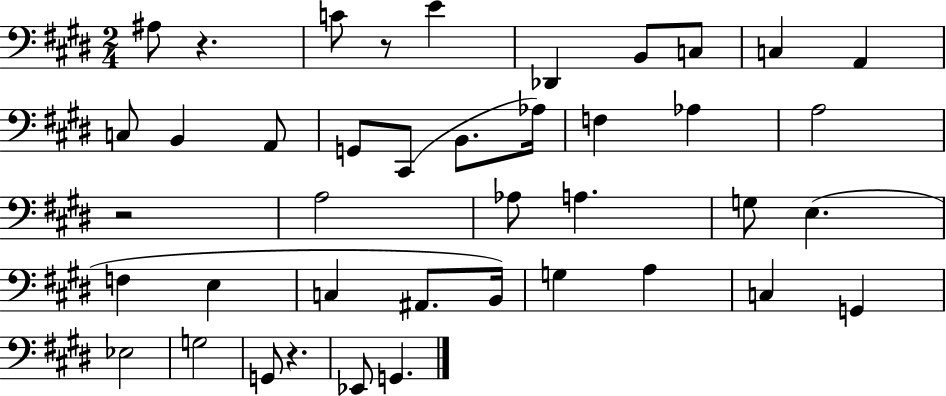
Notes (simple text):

A#3/e R/q. C4/e R/e E4/q Db2/q B2/e C3/e C3/q A2/q C3/e B2/q A2/e G2/e C#2/e B2/e. Ab3/s F3/q Ab3/q A3/h R/h A3/h Ab3/e A3/q. G3/e E3/q. F3/q E3/q C3/q A#2/e. B2/s G3/q A3/q C3/q G2/q Eb3/h G3/h G2/e R/q. Eb2/e G2/q.